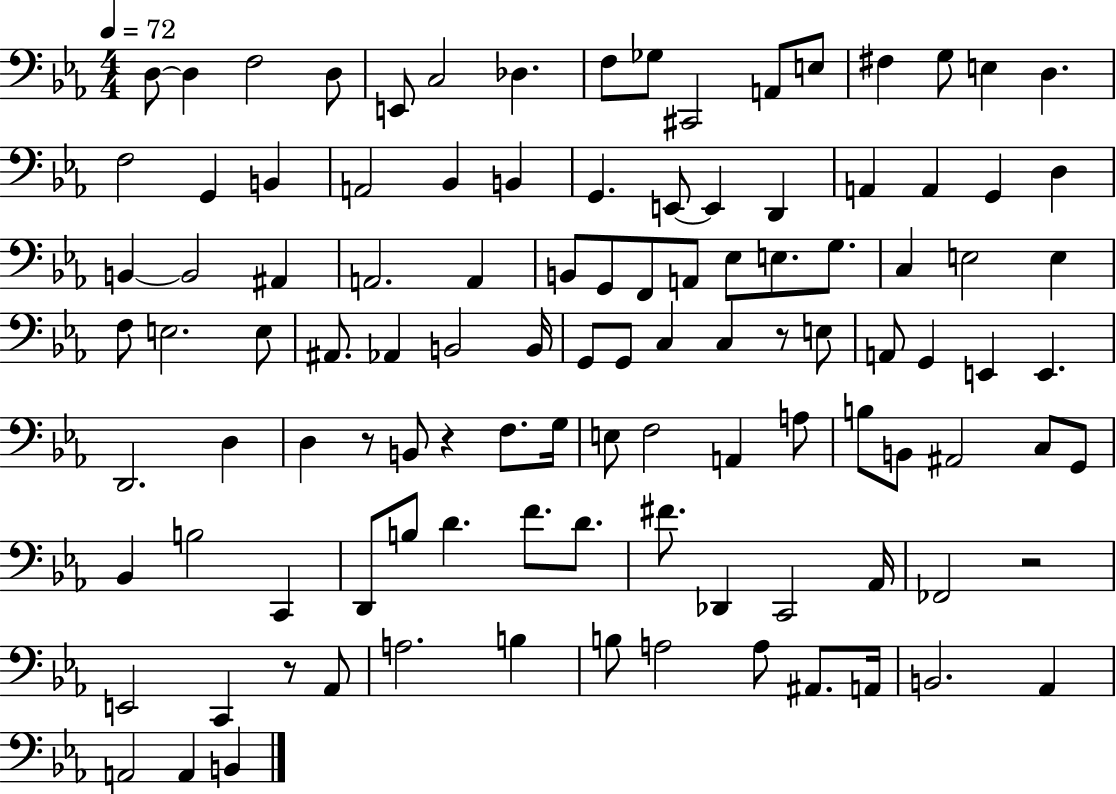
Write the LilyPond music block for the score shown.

{
  \clef bass
  \numericTimeSignature
  \time 4/4
  \key ees \major
  \tempo 4 = 72
  d8~ d4 f2 d8 | e,8 c2 des4. | f8 ges8 cis,2 a,8 e8 | fis4 g8 e4 d4. | \break f2 g,4 b,4 | a,2 bes,4 b,4 | g,4. e,8~ e,4 d,4 | a,4 a,4 g,4 d4 | \break b,4~ b,2 ais,4 | a,2. a,4 | b,8 g,8 f,8 a,8 ees8 e8. g8. | c4 e2 e4 | \break f8 e2. e8 | ais,8. aes,4 b,2 b,16 | g,8 g,8 c4 c4 r8 e8 | a,8 g,4 e,4 e,4. | \break d,2. d4 | d4 r8 b,8 r4 f8. g16 | e8 f2 a,4 a8 | b8 b,8 ais,2 c8 g,8 | \break bes,4 b2 c,4 | d,8 b8 d'4. f'8. d'8. | fis'8. des,4 c,2 aes,16 | fes,2 r2 | \break e,2 c,4 r8 aes,8 | a2. b4 | b8 a2 a8 ais,8. a,16 | b,2. aes,4 | \break a,2 a,4 b,4 | \bar "|."
}